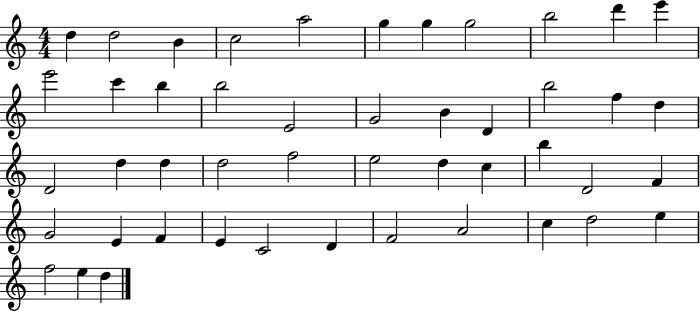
D5/q D5/h B4/q C5/h A5/h G5/q G5/q G5/h B5/h D6/q E6/q E6/h C6/q B5/q B5/h E4/h G4/h B4/q D4/q B5/h F5/q D5/q D4/h D5/q D5/q D5/h F5/h E5/h D5/q C5/q B5/q D4/h F4/q G4/h E4/q F4/q E4/q C4/h D4/q F4/h A4/h C5/q D5/h E5/q F5/h E5/q D5/q